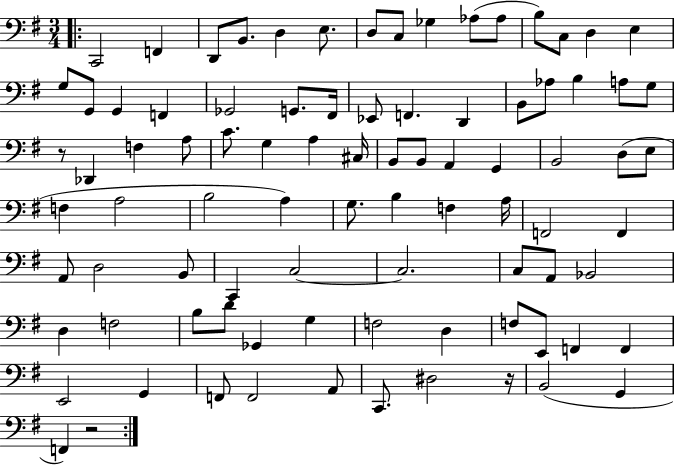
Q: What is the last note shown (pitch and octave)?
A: F2